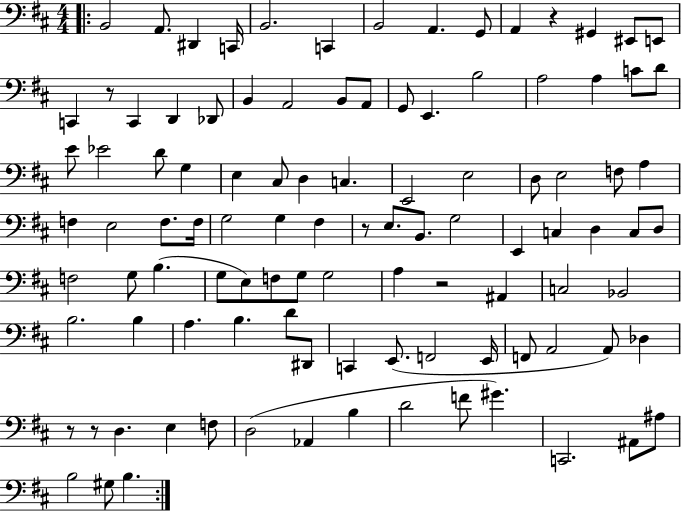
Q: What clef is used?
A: bass